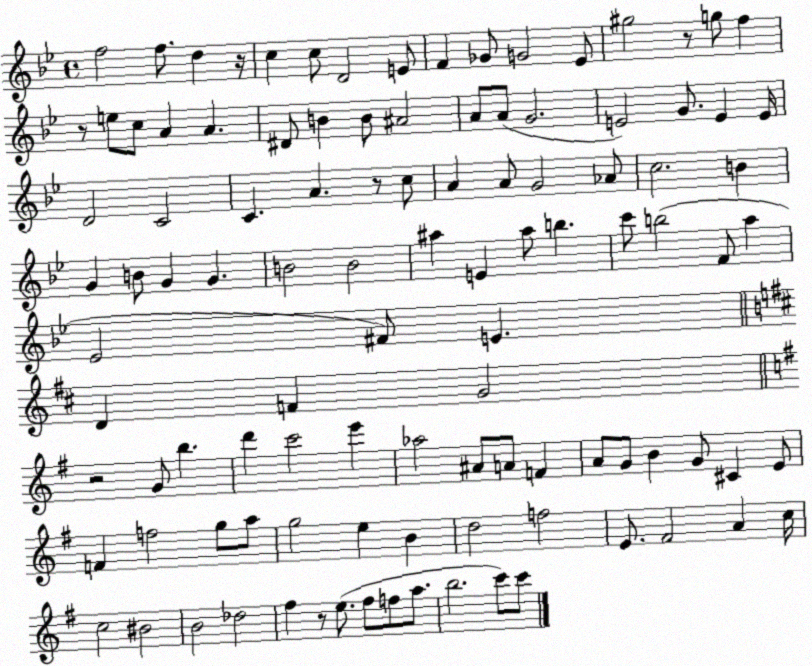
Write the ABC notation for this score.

X:1
T:
M:C
L:1/8
K:Bb
f4 f3/2 d2 z/2 | c2 c D4 =E | F2 _G =G4 E | ^g4 z =g f2 |
z =e c A2 A3 | ^D =B2 =B ^A4 | A (A G6 | =E4) G3/2 =E2 =E/2 |
D4 C4 | C3 A3 z c | A2 A G4 _A | c6 =B2 |
G2 =B G2 G3 | =B4 =B4 | ^a2 =E2 ^a =b3 | c' (=b4 F a2 |
E4 ^F) =E3 ||
K:Bm
D2 =F2 G4 ||
K:G
z4 G b3 | d'2 c'4 e'2 | _a4 ^A =A =F2 | A G B2 G ^C2 E |
=F2 =f4 g a | g4 e2 B2 | d4 =f4 | E3/2 F4 A2 c/2 |
c4 ^B4 | B4 _d4 | f2 z (e3/2 f =f a3/2 | b6 c') c' |]